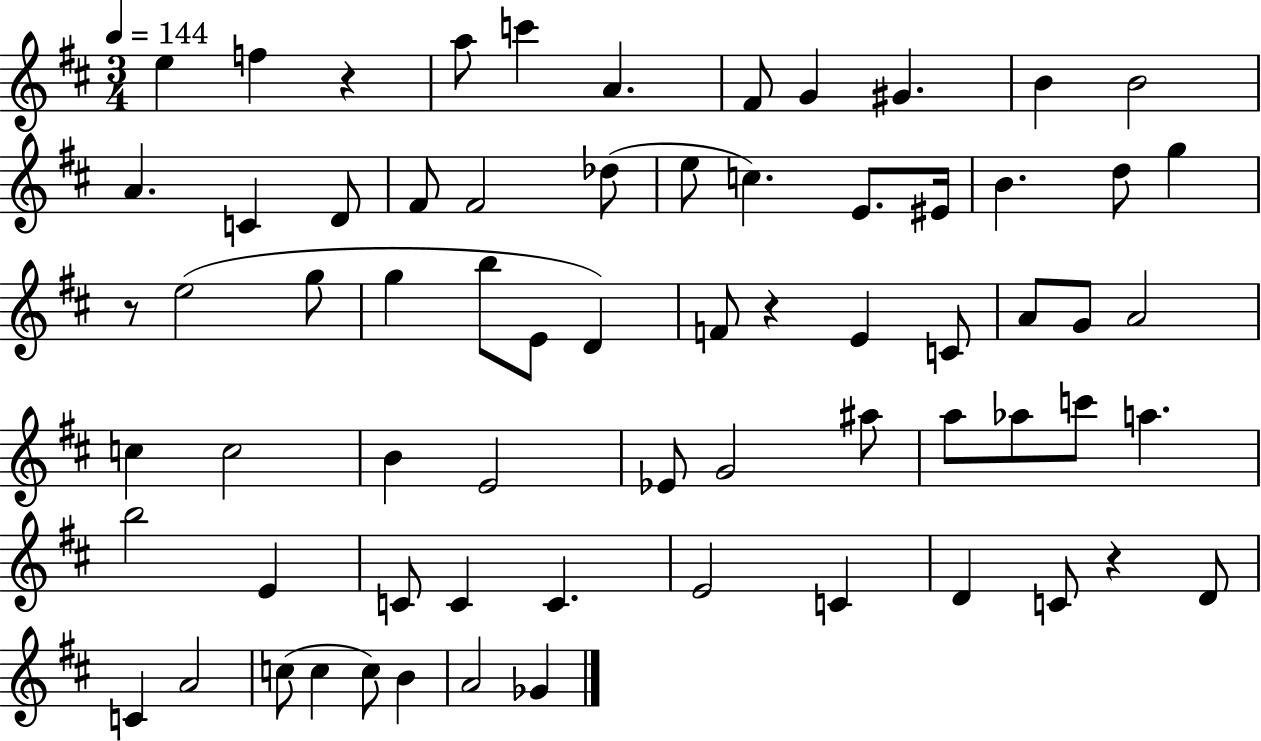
{
  \clef treble
  \numericTimeSignature
  \time 3/4
  \key d \major
  \tempo 4 = 144
  e''4 f''4 r4 | a''8 c'''4 a'4. | fis'8 g'4 gis'4. | b'4 b'2 | \break a'4. c'4 d'8 | fis'8 fis'2 des''8( | e''8 c''4.) e'8. eis'16 | b'4. d''8 g''4 | \break r8 e''2( g''8 | g''4 b''8 e'8 d'4) | f'8 r4 e'4 c'8 | a'8 g'8 a'2 | \break c''4 c''2 | b'4 e'2 | ees'8 g'2 ais''8 | a''8 aes''8 c'''8 a''4. | \break b''2 e'4 | c'8 c'4 c'4. | e'2 c'4 | d'4 c'8 r4 d'8 | \break c'4 a'2 | c''8( c''4 c''8) b'4 | a'2 ges'4 | \bar "|."
}